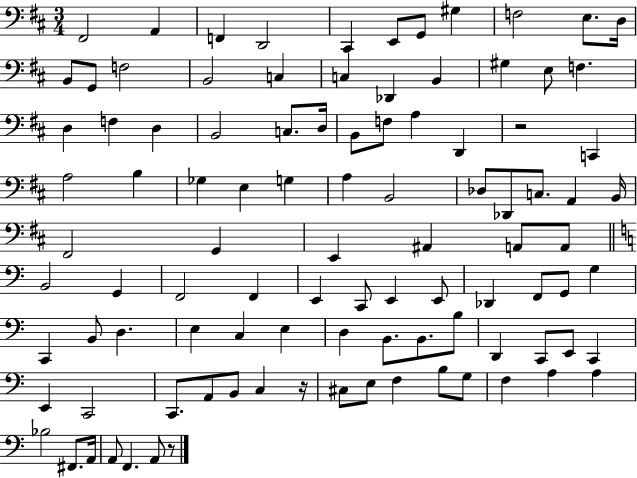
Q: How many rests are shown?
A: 3